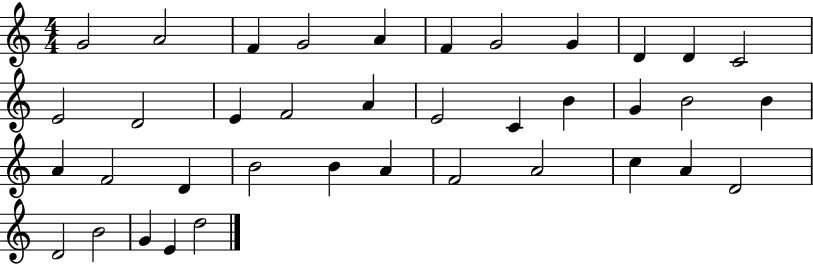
G4/h A4/h F4/q G4/h A4/q F4/q G4/h G4/q D4/q D4/q C4/h E4/h D4/h E4/q F4/h A4/q E4/h C4/q B4/q G4/q B4/h B4/q A4/q F4/h D4/q B4/h B4/q A4/q F4/h A4/h C5/q A4/q D4/h D4/h B4/h G4/q E4/q D5/h